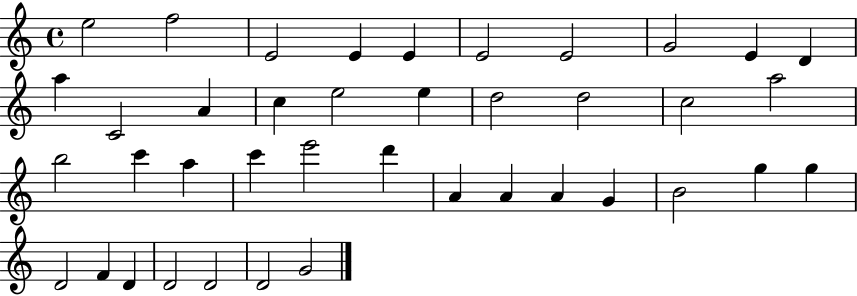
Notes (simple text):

E5/h F5/h E4/h E4/q E4/q E4/h E4/h G4/h E4/q D4/q A5/q C4/h A4/q C5/q E5/h E5/q D5/h D5/h C5/h A5/h B5/h C6/q A5/q C6/q E6/h D6/q A4/q A4/q A4/q G4/q B4/h G5/q G5/q D4/h F4/q D4/q D4/h D4/h D4/h G4/h